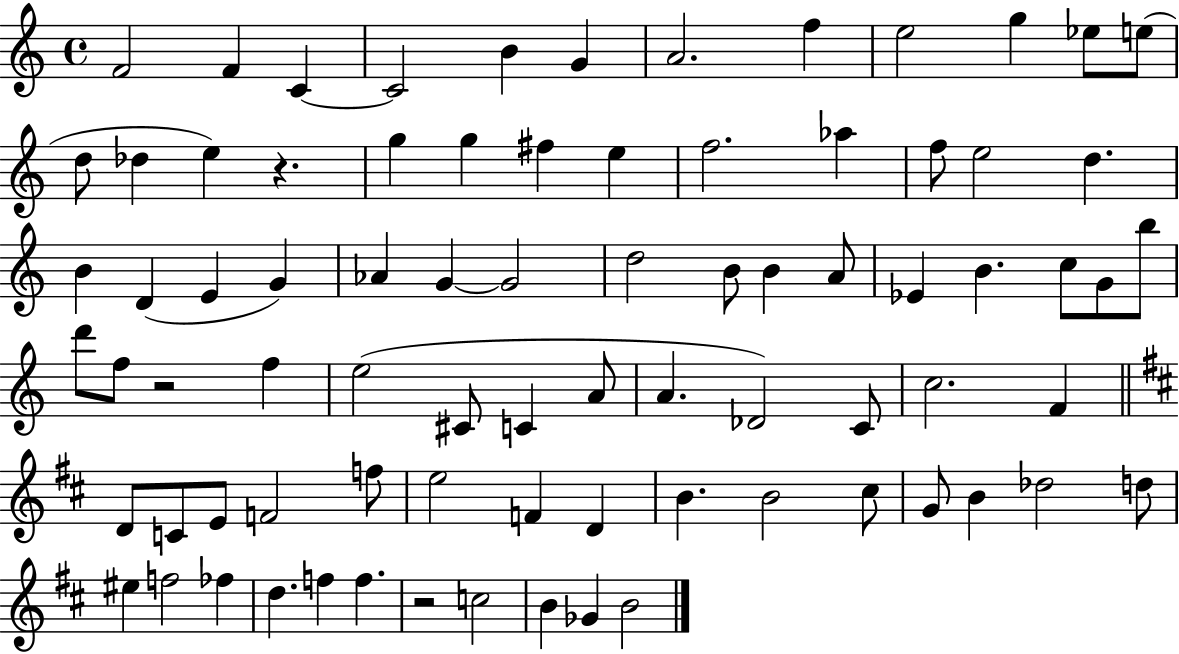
{
  \clef treble
  \time 4/4
  \defaultTimeSignature
  \key c \major
  f'2 f'4 c'4~ | c'2 b'4 g'4 | a'2. f''4 | e''2 g''4 ees''8 e''8( | \break d''8 des''4 e''4) r4. | g''4 g''4 fis''4 e''4 | f''2. aes''4 | f''8 e''2 d''4. | \break b'4 d'4( e'4 g'4) | aes'4 g'4~ g'2 | d''2 b'8 b'4 a'8 | ees'4 b'4. c''8 g'8 b''8 | \break d'''8 f''8 r2 f''4 | e''2( cis'8 c'4 a'8 | a'4. des'2) c'8 | c''2. f'4 | \break \bar "||" \break \key b \minor d'8 c'8 e'8 f'2 f''8 | e''2 f'4 d'4 | b'4. b'2 cis''8 | g'8 b'4 des''2 d''8 | \break eis''4 f''2 fes''4 | d''4. f''4 f''4. | r2 c''2 | b'4 ges'4 b'2 | \break \bar "|."
}